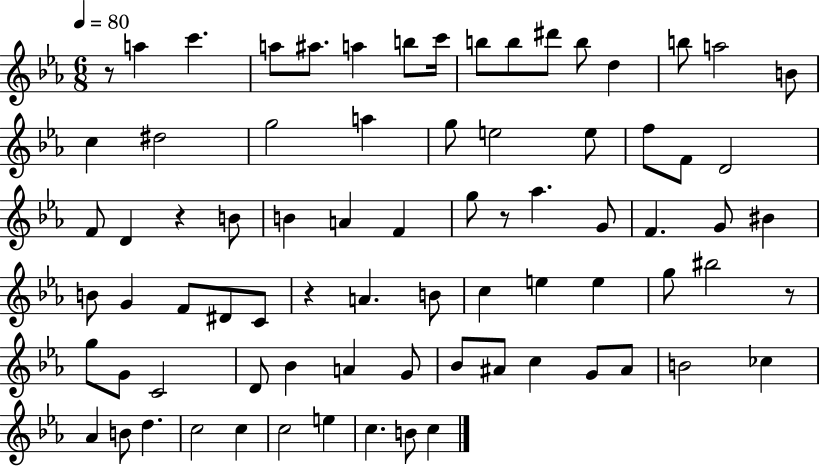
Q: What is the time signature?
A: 6/8